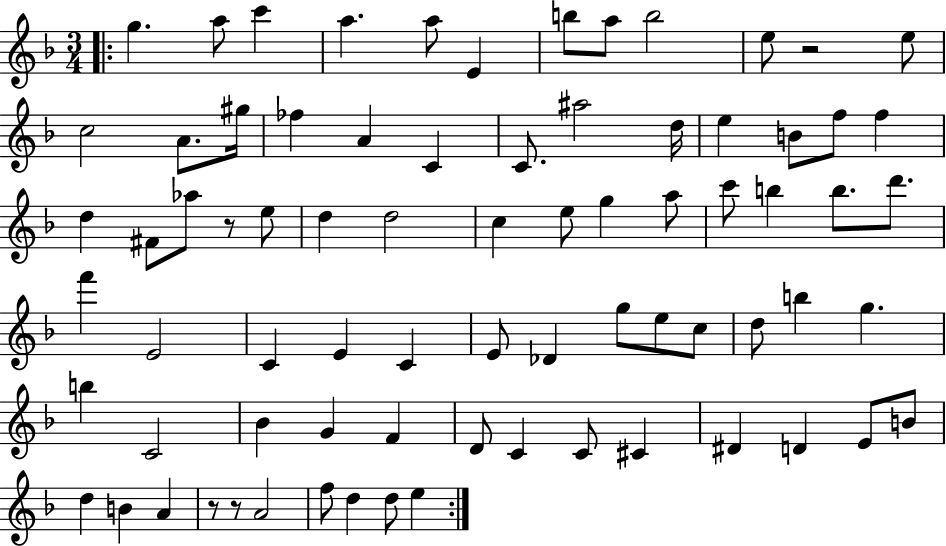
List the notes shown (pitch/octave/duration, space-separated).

G5/q. A5/e C6/q A5/q. A5/e E4/q B5/e A5/e B5/h E5/e R/h E5/e C5/h A4/e. G#5/s Fb5/q A4/q C4/q C4/e. A#5/h D5/s E5/q B4/e F5/e F5/q D5/q F#4/e Ab5/e R/e E5/e D5/q D5/h C5/q E5/e G5/q A5/e C6/e B5/q B5/e. D6/e. F6/q E4/h C4/q E4/q C4/q E4/e Db4/q G5/e E5/e C5/e D5/e B5/q G5/q. B5/q C4/h Bb4/q G4/q F4/q D4/e C4/q C4/e C#4/q D#4/q D4/q E4/e B4/e D5/q B4/q A4/q R/e R/e A4/h F5/e D5/q D5/e E5/q